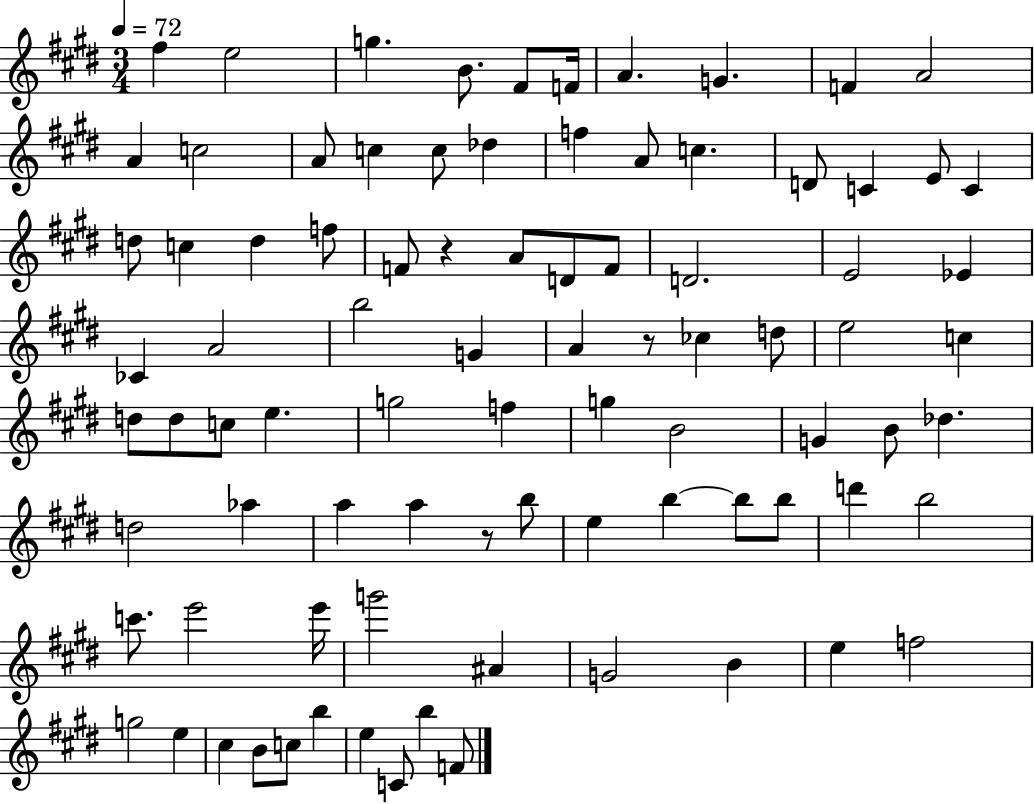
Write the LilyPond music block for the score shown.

{
  \clef treble
  \numericTimeSignature
  \time 3/4
  \key e \major
  \tempo 4 = 72
  fis''4 e''2 | g''4. b'8. fis'8 f'16 | a'4. g'4. | f'4 a'2 | \break a'4 c''2 | a'8 c''4 c''8 des''4 | f''4 a'8 c''4. | d'8 c'4 e'8 c'4 | \break d''8 c''4 d''4 f''8 | f'8 r4 a'8 d'8 f'8 | d'2. | e'2 ees'4 | \break ces'4 a'2 | b''2 g'4 | a'4 r8 ces''4 d''8 | e''2 c''4 | \break d''8 d''8 c''8 e''4. | g''2 f''4 | g''4 b'2 | g'4 b'8 des''4. | \break d''2 aes''4 | a''4 a''4 r8 b''8 | e''4 b''4~ b''8 b''8 | d'''4 b''2 | \break c'''8. e'''2 e'''16 | g'''2 ais'4 | g'2 b'4 | e''4 f''2 | \break g''2 e''4 | cis''4 b'8 c''8 b''4 | e''4 c'8 b''4 f'8 | \bar "|."
}